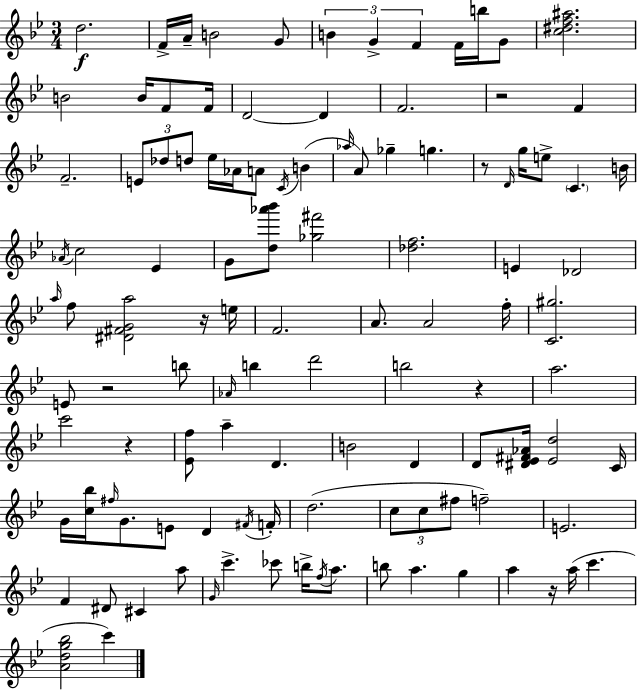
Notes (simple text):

D5/h. F4/s A4/s B4/h G4/e 3(B4/q G4/q F4/q) F4/s B5/s G4/e [C5,D#5,F5,A#5]/h. B4/h B4/s F4/e F4/s D4/h D4/q F4/h. R/h F4/q F4/h. 3(E4/e Db5/e D5/e) Eb5/s Ab4/s A4/e {C4/s} B4/q {Ab5/s} A4/e Gb5/q G5/q. R/e {D4/s} G5/s E5/e C4/q. B4/s {Ab4/s} C5/h Eb4/q G4/e [D5,Ab6,Bb6]/e [Gb5,F#6]/h [Db5,F5]/h. E4/q Db4/h {A5/s} F5/e [D#4,F#4,G4,A5]/h R/s E5/s F4/h. A4/e. A4/h F5/s [C4,G#5]/h. E4/e R/h B5/e {Ab4/s} B5/q D6/h B5/h R/q A5/h. C6/h R/q [Eb4,F5]/e A5/q D4/q. B4/h D4/q D4/e [D#4,Eb4,F#4,Ab4]/s [Eb4,D5]/h C4/s G4/s [C5,Bb5]/s {F#5/s} G4/e. E4/e D4/q {F#4/s} F4/s D5/h. 3(C5/e C5/e F#5/e) F5/h E4/h. F4/q D#4/e C#4/q A5/e {G4/s} C6/q. Cb6/e B5/s {F5/s} A5/e. B5/e A5/q. G5/q A5/q R/s A5/s C6/q. [A4,D5,G5,Bb5]/h C6/q